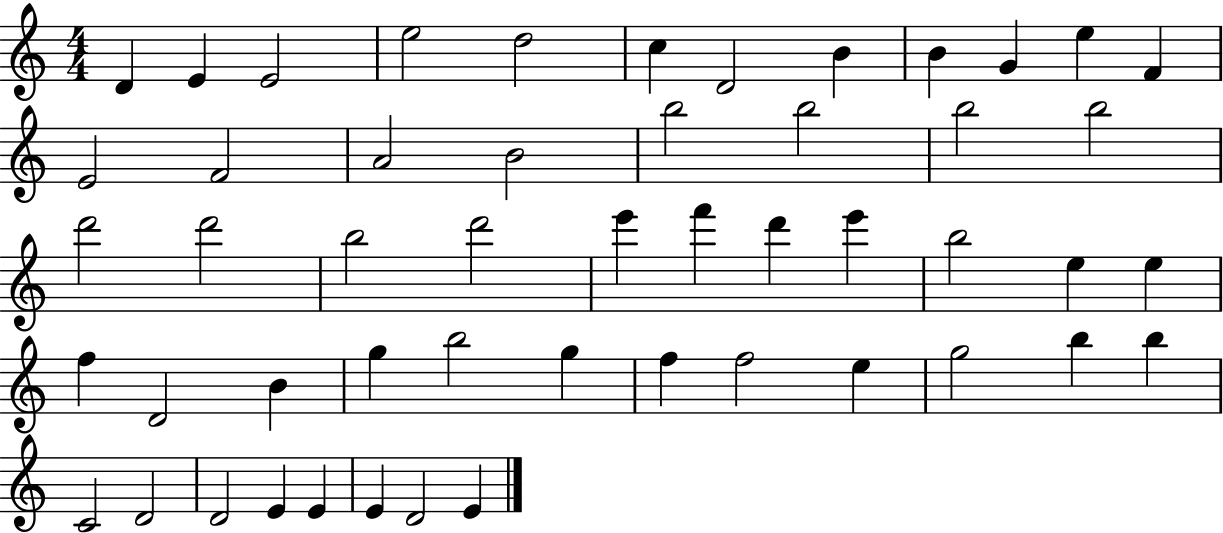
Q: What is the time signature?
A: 4/4